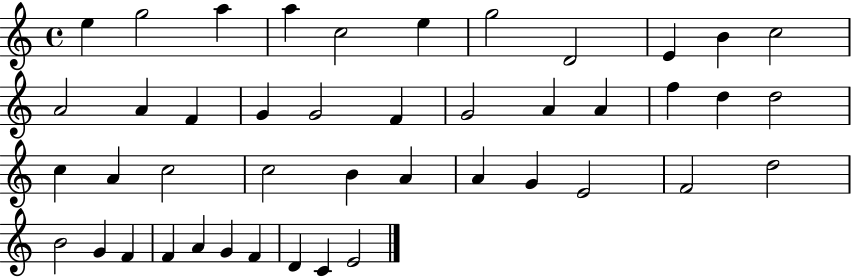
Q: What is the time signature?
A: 4/4